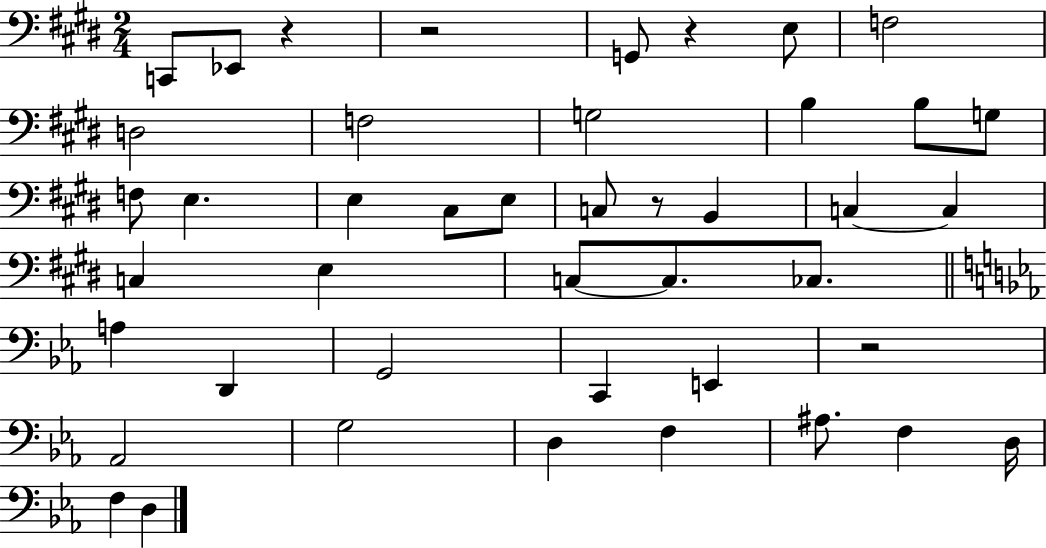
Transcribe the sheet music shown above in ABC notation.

X:1
T:
M:2/4
L:1/8
K:E clef=bass
=C,, _E,, z2 | z4 | =G,, z2 E, | =F,4 |
=D,4 | =F,4 | =G,4 | B,2 B, =G, |
=F, E,3 | E,2 C, E, | =C, z B,,2 | =C,2- =C,2 |
=C,2 E,2 | =C,- =C,3/2 _C,3/2 ||
K:Cm clef=bass
=A,2 D,,2 | G,,4 | C,,2 =E,,2 | z4 |
A,,4 | G,4 | D,2 F,2 | ^A,3/2 F,2 D,/2 |
F,2 D,2 |]